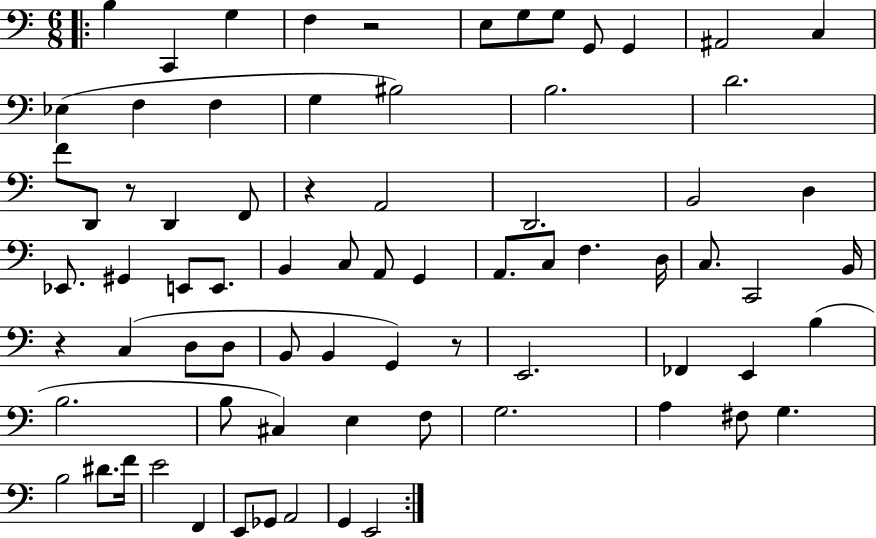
B3/q C2/q G3/q F3/q R/h E3/e G3/e G3/e G2/e G2/q A#2/h C3/q Eb3/q F3/q F3/q G3/q B#3/h B3/h. D4/h. F4/e D2/e R/e D2/q F2/e R/q A2/h D2/h. B2/h D3/q Eb2/e. G#2/q E2/e E2/e. B2/q C3/e A2/e G2/q A2/e. C3/e F3/q. D3/s C3/e. C2/h B2/s R/q C3/q D3/e D3/e B2/e B2/q G2/q R/e E2/h. Fb2/q E2/q B3/q B3/h. B3/e C#3/q E3/q F3/e G3/h. A3/q F#3/e G3/q. B3/h D#4/e. F4/s E4/h F2/q E2/e Gb2/e A2/h G2/q E2/h